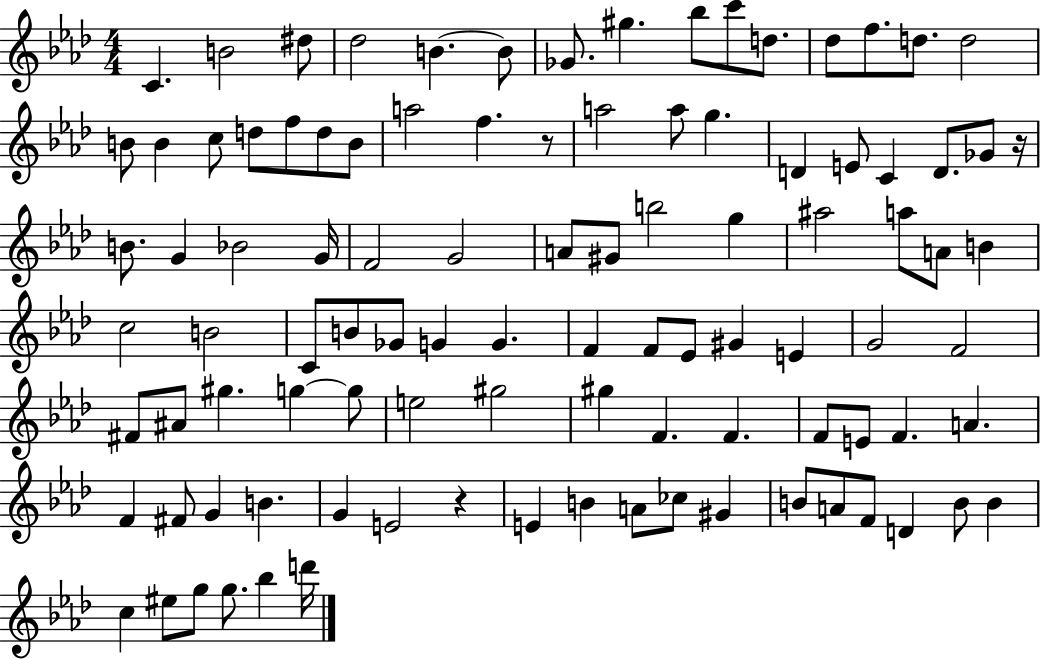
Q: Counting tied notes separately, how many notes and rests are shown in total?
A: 100